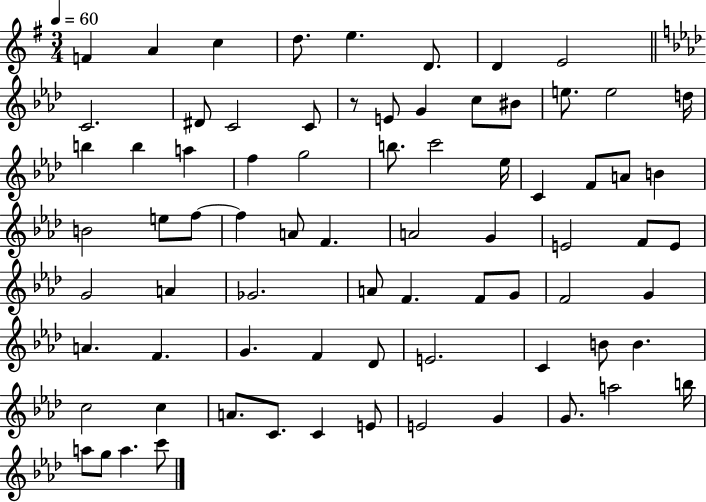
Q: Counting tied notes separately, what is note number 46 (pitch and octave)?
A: A4